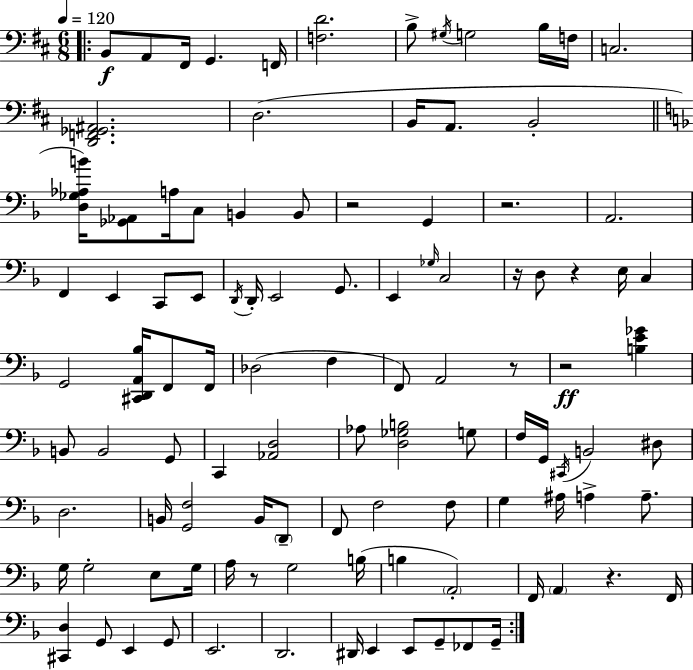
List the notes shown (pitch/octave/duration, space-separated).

B2/e A2/e F#2/s G2/q. F2/s [F3,D4]/h. B3/e {G#3/s} G3/h B3/s F3/s C3/h. [D2,F2,Gb2,A#2]/h. D3/h. B2/s A2/e. B2/h [D3,Gb3,Ab3,B4]/s [Gb2,Ab2]/e A3/s C3/e B2/q B2/e R/h G2/q R/h. A2/h. F2/q E2/q C2/e E2/e {D2/s} D2/s E2/h G2/e. E2/q {Gb3/s} C3/h R/s D3/e R/q E3/s C3/q G2/h [C#2,D2,A2,Bb3]/s F2/e F2/s Db3/h F3/q F2/e A2/h R/e R/h [B3,E4,Gb4]/q B2/e B2/h G2/e C2/q [Ab2,D3]/h Ab3/e [D3,Gb3,B3]/h G3/e F3/s G2/s {C#2/s} B2/h D#3/e D3/h. B2/s [G2,F3]/h B2/s D2/e F2/e F3/h F3/e G3/q A#3/s A3/q A3/e. G3/s G3/h E3/e G3/s A3/s R/e G3/h B3/s B3/q A2/h F2/s A2/q R/q. F2/s [C#2,D3]/q G2/e E2/q G2/e E2/h. D2/h. D#2/s E2/q E2/e G2/e Fb2/e G2/s